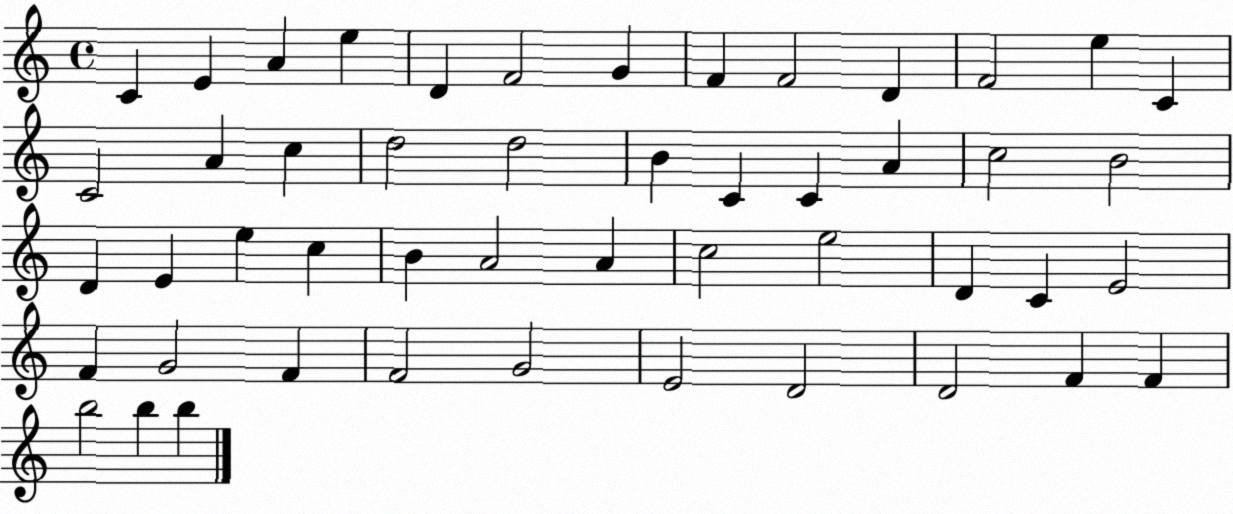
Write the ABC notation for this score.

X:1
T:
M:C
L:1/8
K:C
C2 E2 A2 e2 | D2 F4 G2 | F2 F4 D2 | F4 e2 C2 |
C4 A2 c2 | d4 d4 | B2 C2 C2 A2 | c4 B4 |
D2 E2 e2 c2 | B2 A4 A2 | c4 e4 | D2 C2 E4 |
F2 G4 F2 | F4 G4 | E4 D4 | D4 F2 F2 |
b4 b2 b2 |]